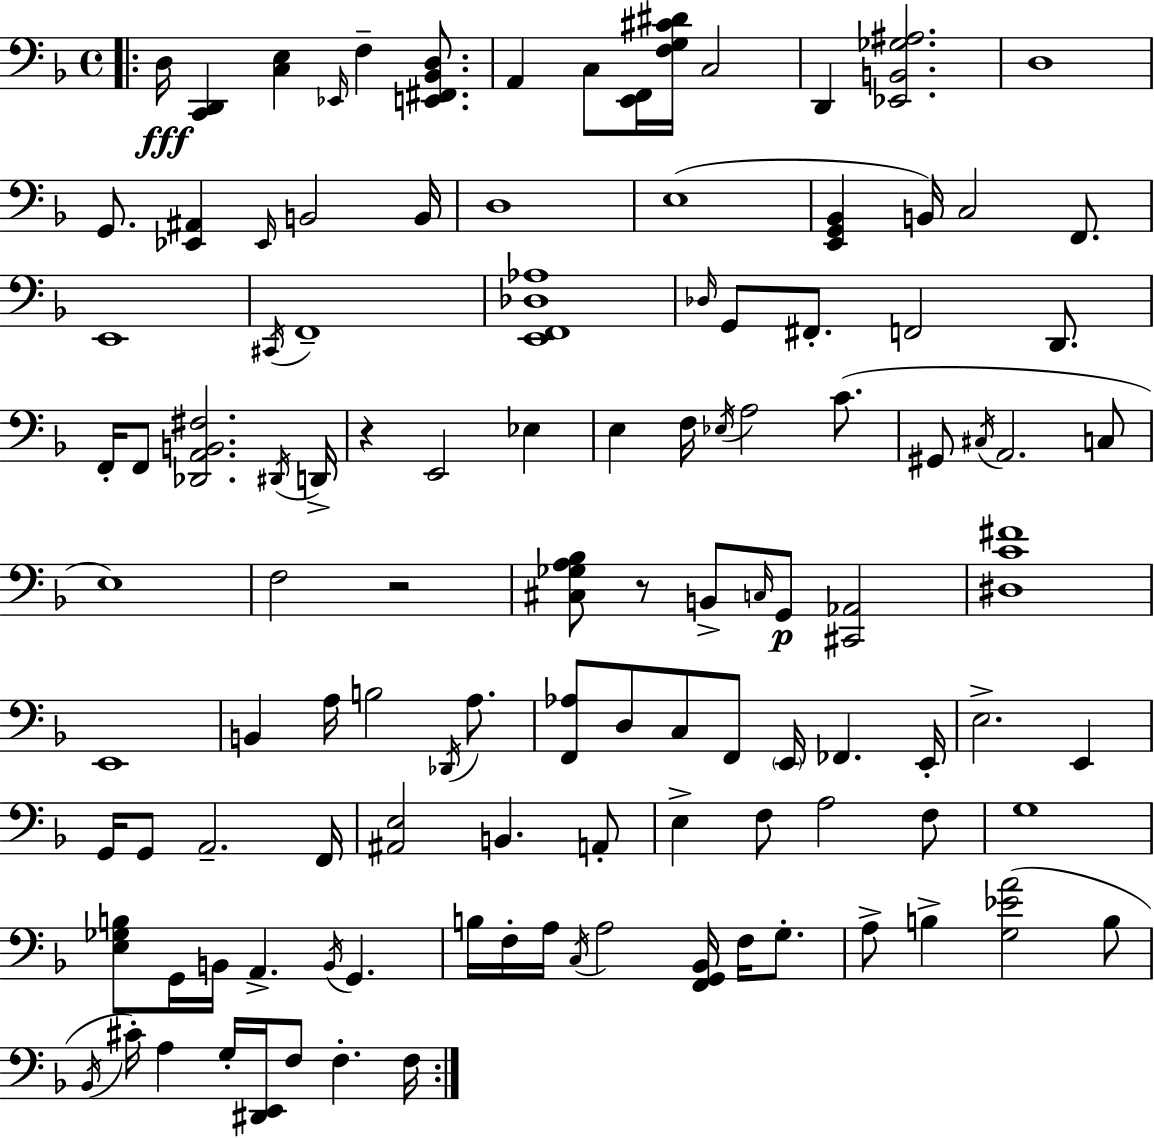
X:1
T:
M:C
L:1/8
K:F clef=bass
|: !fff!D,/2 [C,,D,,]2 [C,E,]2 {_E,,/2} !tenuto!F,2 [=E,,^F,,B,,D,]3/2 | A,,2 C, [E,,F,,]/2 [F,G,^C^D]/2 =C,4 | D,,2 [_E,,=B,,_G,^A,]6 | D,8 |
G,,3/2 [_E,,^A,,]2 {_E,,/2} =B,,4 =B,,/2 | D,8 | (E,8 | [E,,G,,B,,]2 =B,,/2) C,4 F,,3/2 |
E,,8 | {/^C,,/2} !tenuto!F,,8 | [E,,F,,_D,_A,]8 | {_D,/2} G,, .^F,,3/2 =F,,4 =D,,3/2 |
.F,,/2 F,, [_D,,A,,=B,,^F,]6 {/^D,,/2} !accent!=D,,/2 | z2 E,,4 _E,2 | E,2 F,/2 {/_E,/2} A,4 (C3/2 | ^G,, {/^C,/2} A,,6 =C, |
E,8) | F,4 z4 | [^C,_G,A,B,] z !accent!=B,, {=C,/2} !p!=G,, [^C,,_A,,]4 | [^D,C^F]8 |
E,,8 | =B,,2 A,/2 =B,4 {/_D,,/2} A,3/2 | [F,,_A,] D, C, F,, E,,/2 _F,,3 .E,,/2 | !accent!E,6 E,,2 |
G,,/2 G,, !tenuto!A,,6 F,,/2 | [^A,,E,]4 =B,,3 .=A,, | !accent!E,2 F, A,4 F, | G,8 |
[E,_G,=B,] =G,,/2 =B,,/2 !accent!A,,3 {/=B,,/2} =G,,3 | =B,/2 .F,/2 A,/2 {/C,/2} A,4 [F,,G,,_B,,]/2 F,/2 .G,3/2 | !accent!A, !accent!=B,2 ([G,_EA]4 =B, | {/B,,/2} .^C/2) A,2 .G,/2 [^D,,E,,]/2 F, .F,3 F,/2 :|